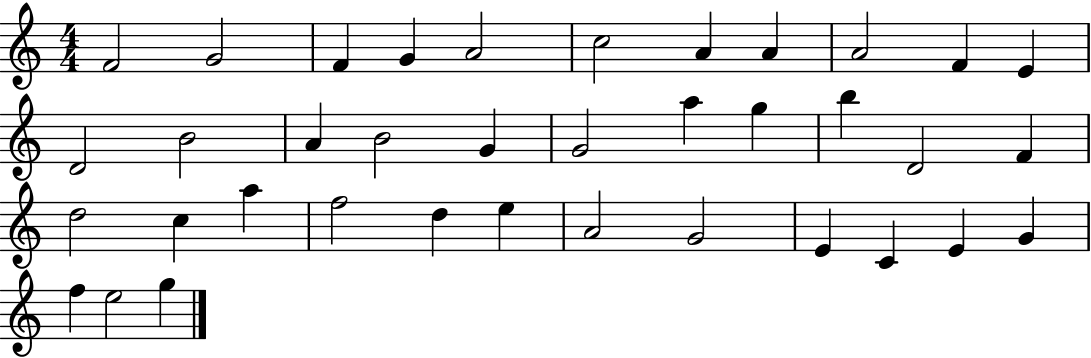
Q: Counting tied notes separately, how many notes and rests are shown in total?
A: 37